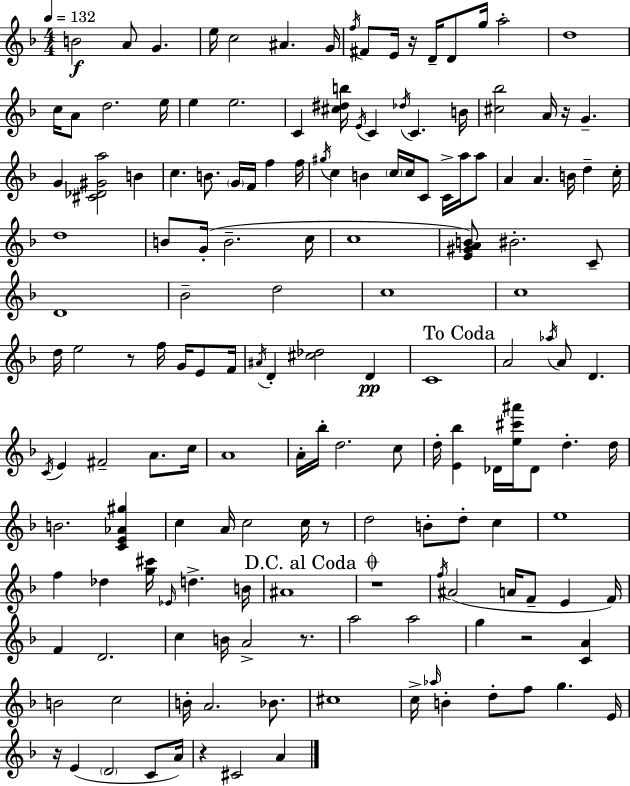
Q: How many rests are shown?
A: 9